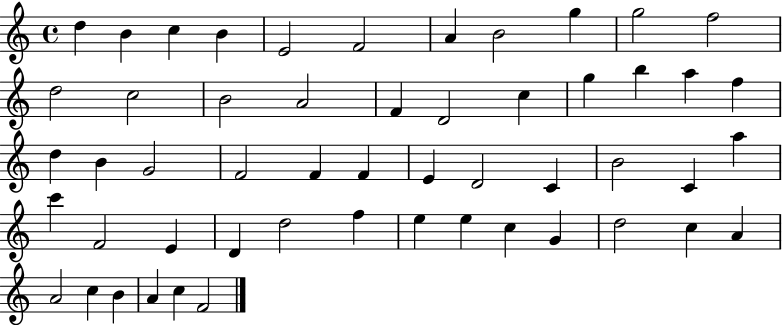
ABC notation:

X:1
T:
M:C
L:1/8
K:C
d2 B2 c2 B2 | E4 F4 | A2 B4 g2 | g4 f4 |
d4 c4 | B4 A4 | F2 D4 c2 | g2 b2 a2 f2 |
d2 B2 G4 | F4 F2 F2 | E2 D4 C2 | B4 C2 a2 |
c'2 F4 E2 | D2 d4 f2 | e2 e2 c2 G2 | d4 c2 A2 |
A4 c2 B2 | A2 c2 F4 |]